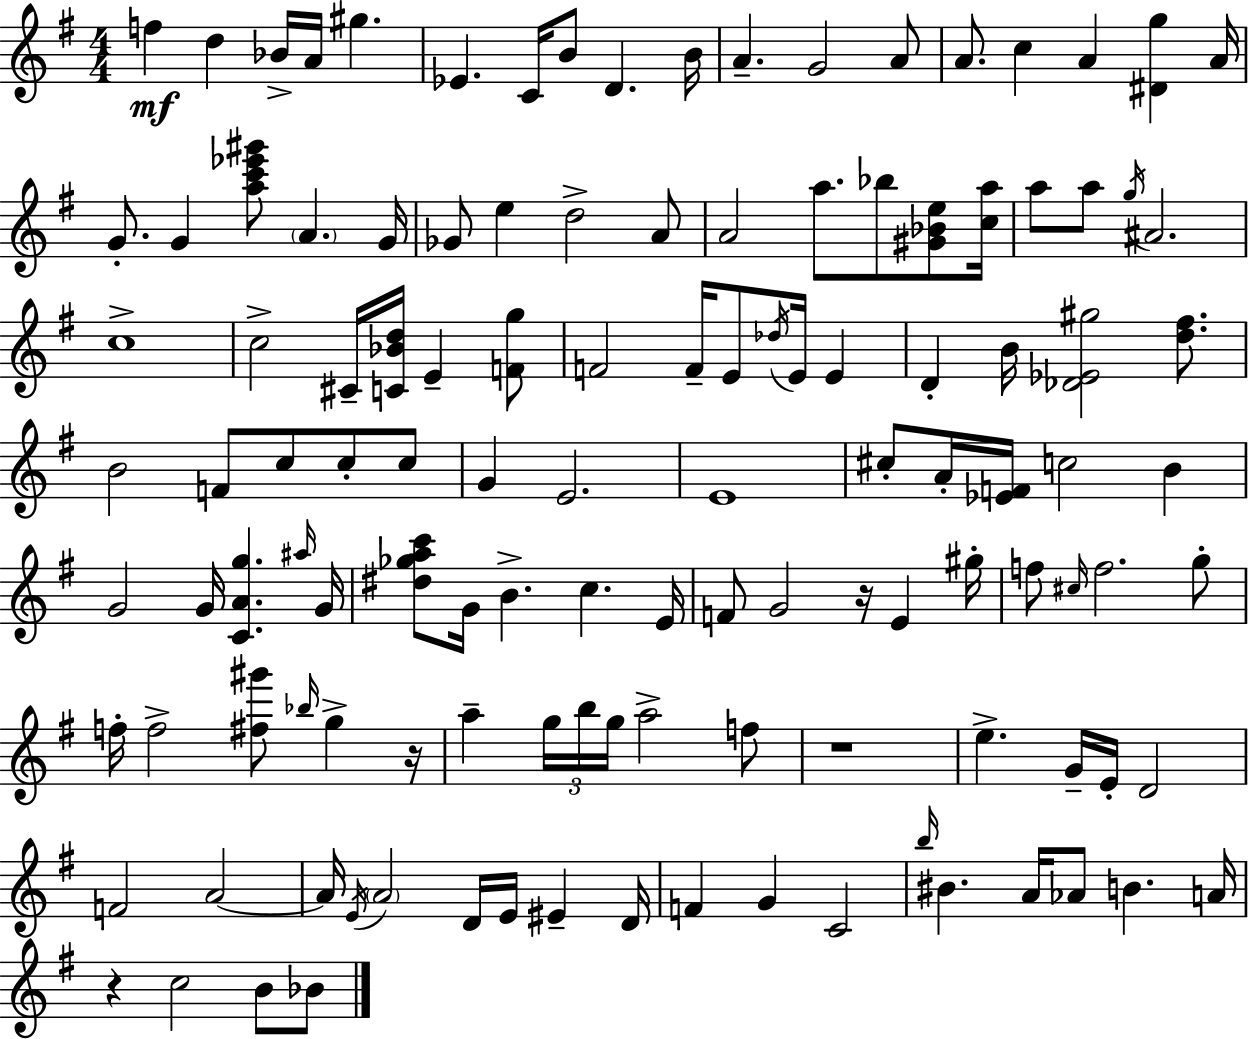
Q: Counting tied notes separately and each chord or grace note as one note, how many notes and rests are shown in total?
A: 123